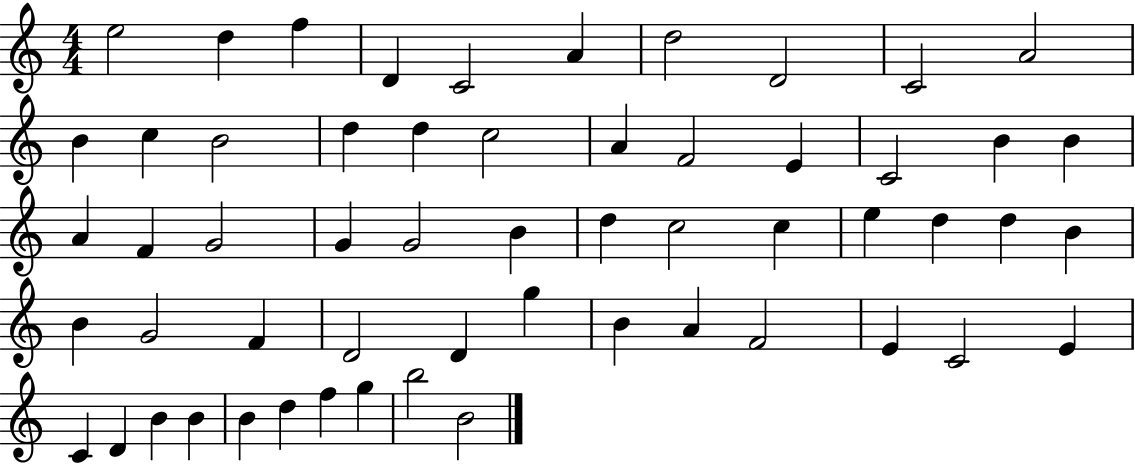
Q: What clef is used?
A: treble